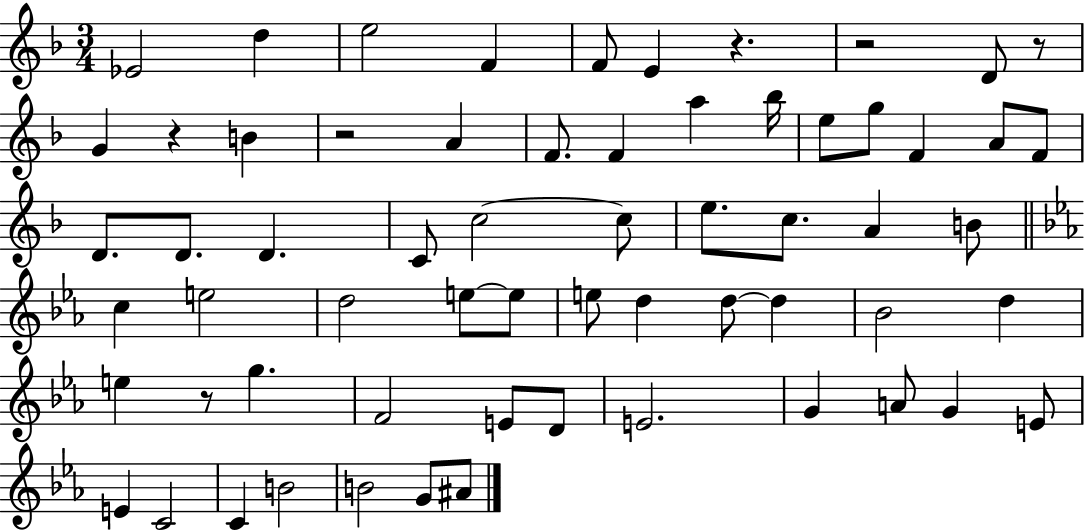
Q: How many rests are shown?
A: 6